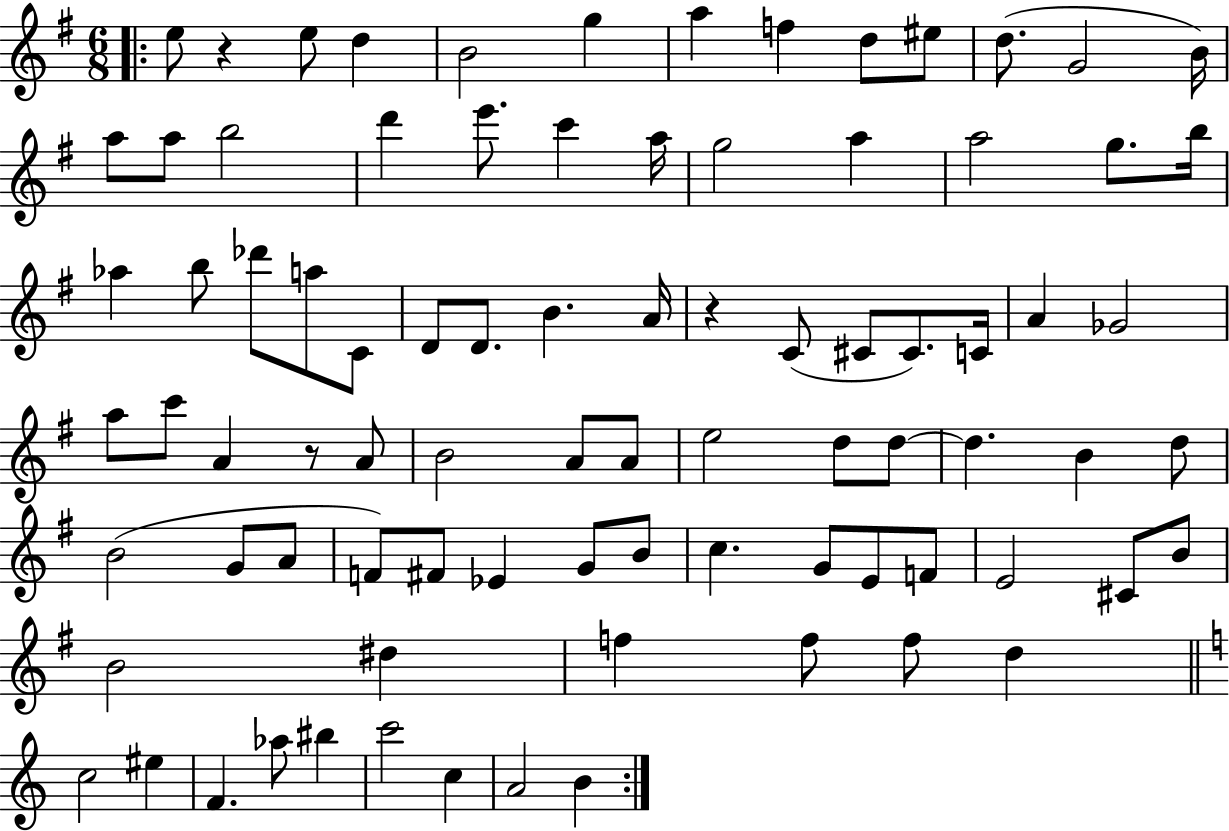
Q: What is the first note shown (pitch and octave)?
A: E5